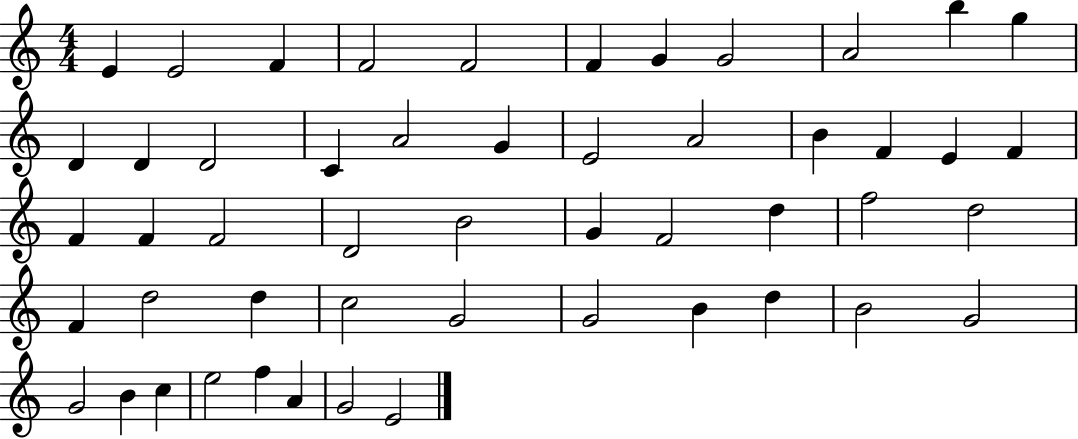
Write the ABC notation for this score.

X:1
T:
M:4/4
L:1/8
K:C
E2 E4 F2 | F4 F4 | F2 G2 G4 | A4 b2 g2 |
D2 D2 D4 | C2 A4 G2 | E4 A4 | B2 F2 E2 F2 |
F2 F2 F4 | D4 B4 | G2 F4 d2 | f4 d4 |
F2 d4 d2 | c4 G4 | G4 B2 d2 | B4 G4 |
G4 B2 c2 | e4 f2 A2 | G4 E4 |]